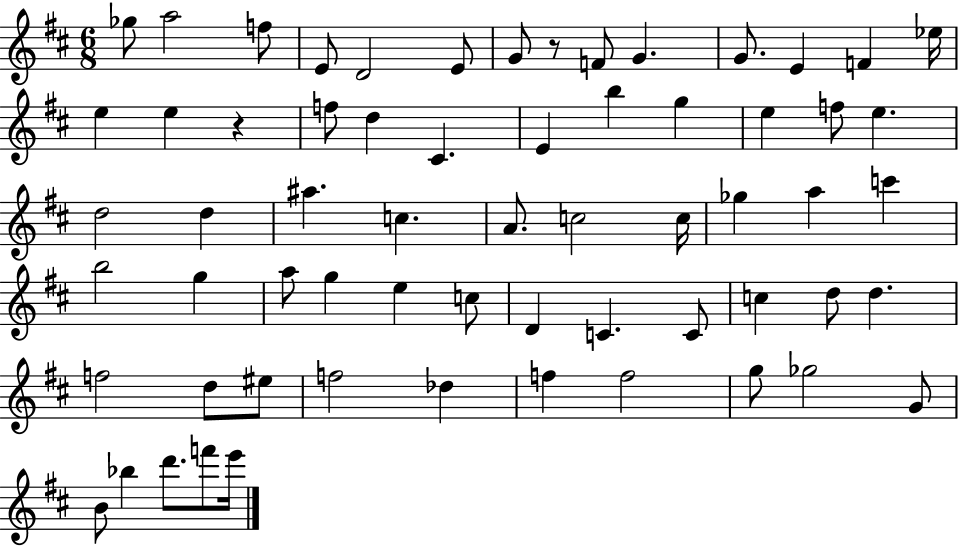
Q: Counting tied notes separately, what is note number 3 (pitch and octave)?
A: F5